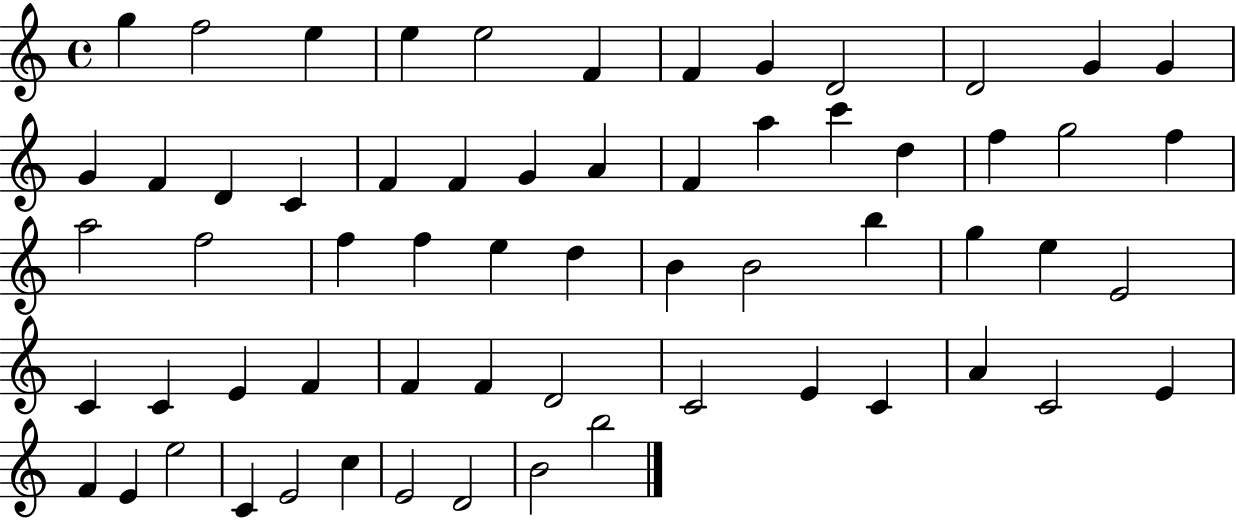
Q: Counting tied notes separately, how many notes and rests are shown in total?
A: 62